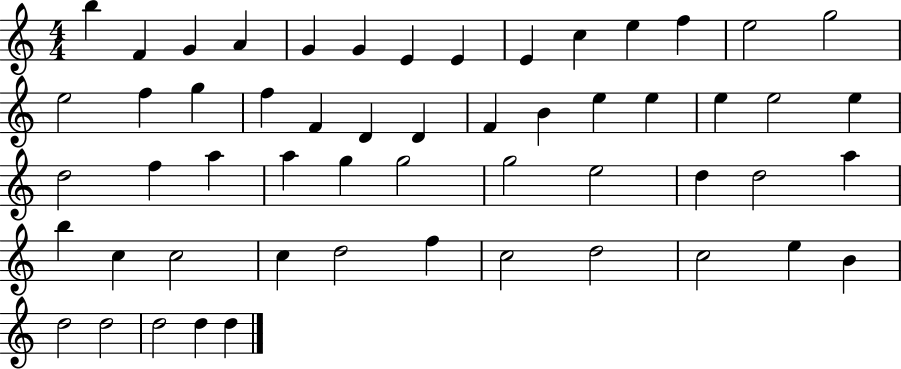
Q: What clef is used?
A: treble